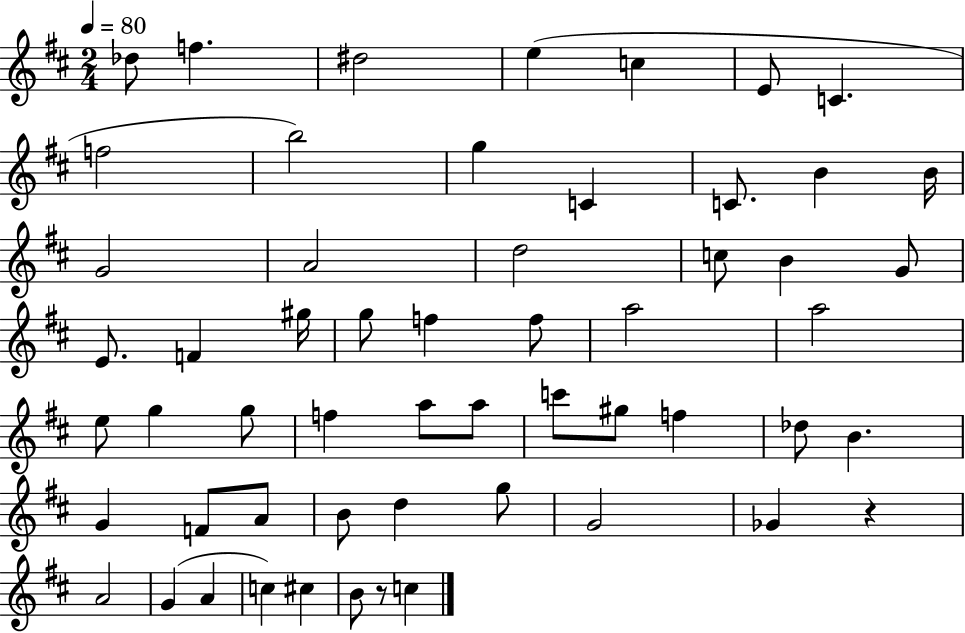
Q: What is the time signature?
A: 2/4